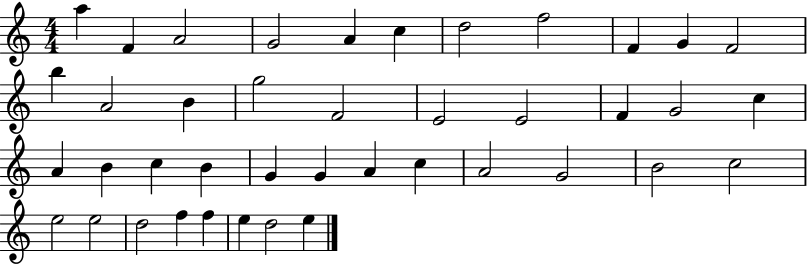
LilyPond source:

{
  \clef treble
  \numericTimeSignature
  \time 4/4
  \key c \major
  a''4 f'4 a'2 | g'2 a'4 c''4 | d''2 f''2 | f'4 g'4 f'2 | \break b''4 a'2 b'4 | g''2 f'2 | e'2 e'2 | f'4 g'2 c''4 | \break a'4 b'4 c''4 b'4 | g'4 g'4 a'4 c''4 | a'2 g'2 | b'2 c''2 | \break e''2 e''2 | d''2 f''4 f''4 | e''4 d''2 e''4 | \bar "|."
}